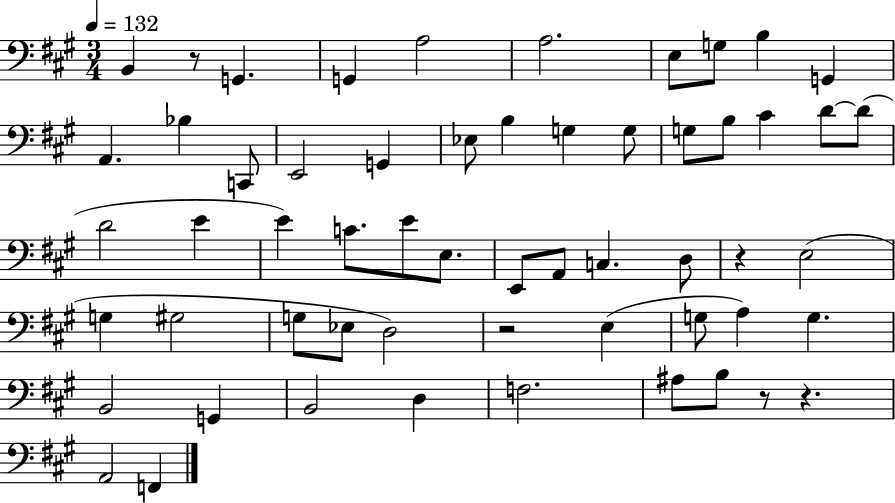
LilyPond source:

{
  \clef bass
  \numericTimeSignature
  \time 3/4
  \key a \major
  \tempo 4 = 132
  b,4 r8 g,4. | g,4 a2 | a2. | e8 g8 b4 g,4 | \break a,4. bes4 c,8 | e,2 g,4 | ees8 b4 g4 g8 | g8 b8 cis'4 d'8~ d'8( | \break d'2 e'4 | e'4) c'8. e'8 e8. | e,8 a,8 c4. d8 | r4 e2( | \break g4 gis2 | g8 ees8 d2) | r2 e4( | g8 a4) g4. | \break b,2 g,4 | b,2 d4 | f2. | ais8 b8 r8 r4. | \break a,2 f,4 | \bar "|."
}